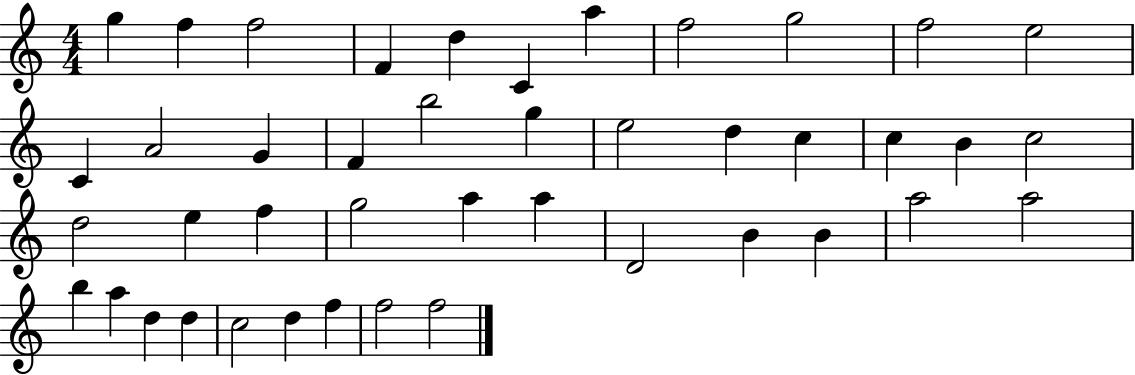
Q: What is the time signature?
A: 4/4